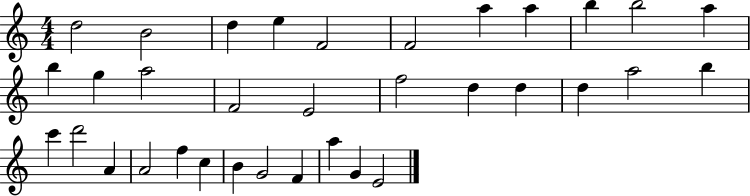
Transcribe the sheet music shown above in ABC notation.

X:1
T:
M:4/4
L:1/8
K:C
d4 B4 | d2 e2 F4 | F4 a2 a2 | b2 b4 a2 |
b2 g2 a4 | F4 E4 | f4 d2 d2 | d2 a4 b2 |
c'2 d'4 A2 | A4 f2 c2 | B2 G4 F2 | a2 G2 E4 |]